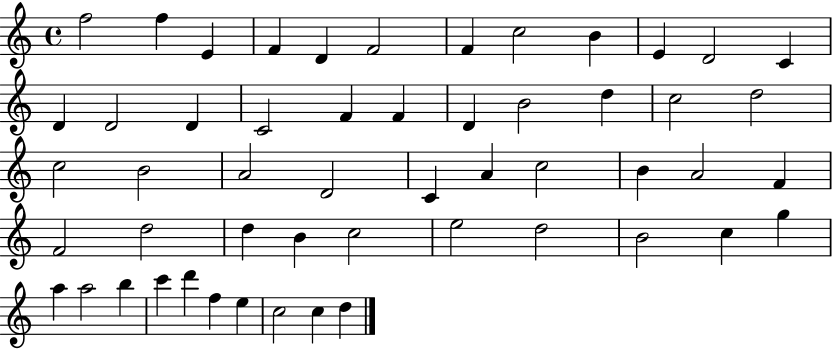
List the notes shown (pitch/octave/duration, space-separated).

F5/h F5/q E4/q F4/q D4/q F4/h F4/q C5/h B4/q E4/q D4/h C4/q D4/q D4/h D4/q C4/h F4/q F4/q D4/q B4/h D5/q C5/h D5/h C5/h B4/h A4/h D4/h C4/q A4/q C5/h B4/q A4/h F4/q F4/h D5/h D5/q B4/q C5/h E5/h D5/h B4/h C5/q G5/q A5/q A5/h B5/q C6/q D6/q F5/q E5/q C5/h C5/q D5/q